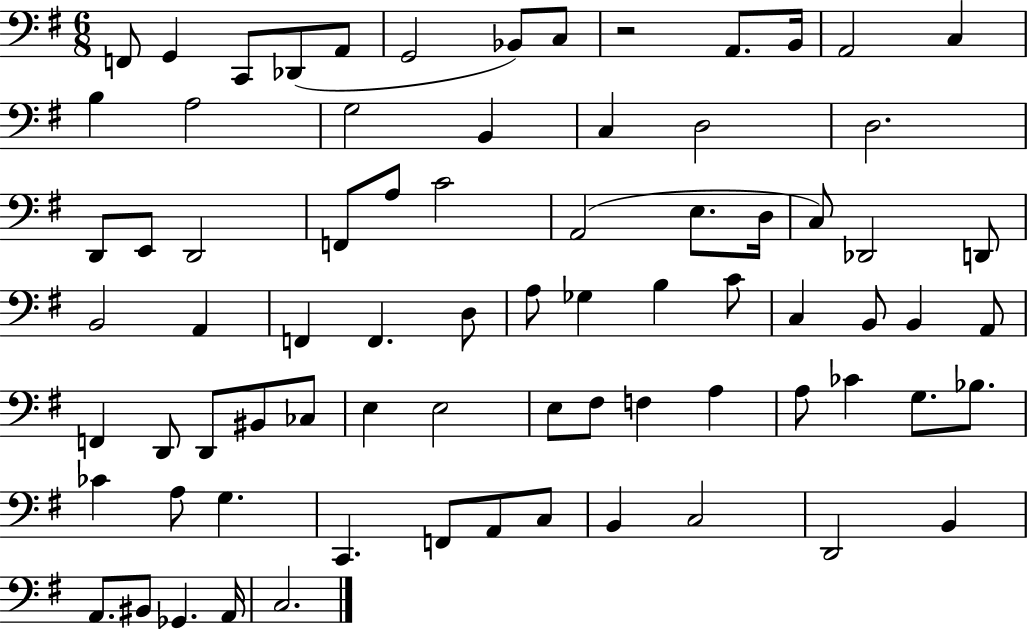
X:1
T:
M:6/8
L:1/8
K:G clef=bass
=F,, G,,2 C,, (_D,, A,, | G,,4 _B,,) C, | z4 A,,3/2 B,,/2 | A,,4 C,2 |
B,2 A,4 | G,4 B,,2 | C,2 D,4 | D,6 |
D,, E,, D,,4 | =F,, A, C4 | (A,,4 E,3/2 D,/2 | C,) _D,,4 =D,, |
B,,4 A,,2 | =F,,2 =F,,3 D, | A, _G,2 B,2 C | C,2 B,, B,,2 A,, |
=F,,2 D,, D,, ^B,, _C, | E,2 E,4 | E, F, =F,2 A,2 | A, _C2 G,3/2 _B,3/2 |
_C2 A, G,3 | C,,3 =F,, A,, C, | B,,2 C,4 | D,,4 B,,2 |
A,,3/2 ^B,, _G,,3 A,,/2 | C,6 |]